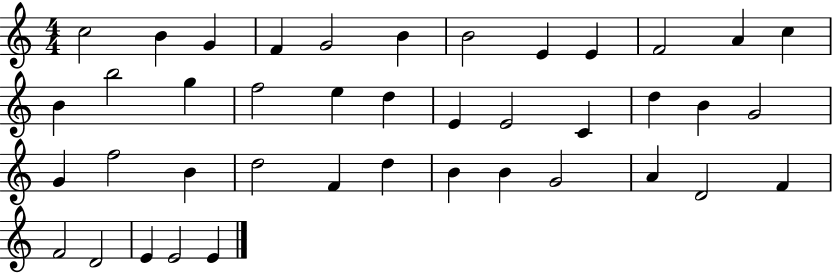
C5/h B4/q G4/q F4/q G4/h B4/q B4/h E4/q E4/q F4/h A4/q C5/q B4/q B5/h G5/q F5/h E5/q D5/q E4/q E4/h C4/q D5/q B4/q G4/h G4/q F5/h B4/q D5/h F4/q D5/q B4/q B4/q G4/h A4/q D4/h F4/q F4/h D4/h E4/q E4/h E4/q